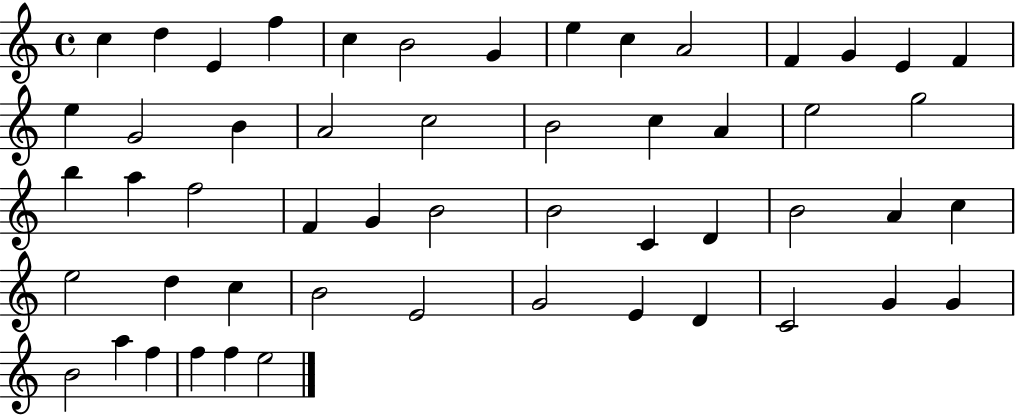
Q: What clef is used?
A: treble